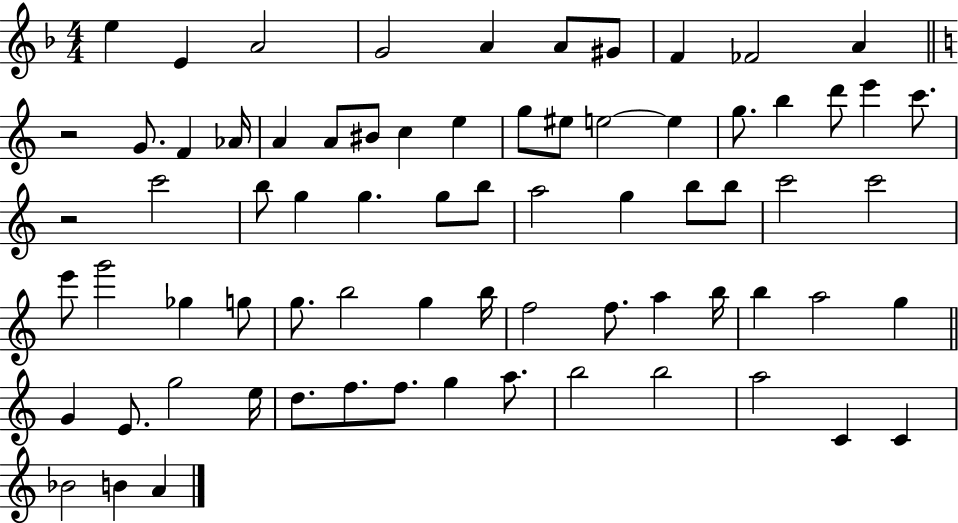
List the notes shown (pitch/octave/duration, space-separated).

E5/q E4/q A4/h G4/h A4/q A4/e G#4/e F4/q Fb4/h A4/q R/h G4/e. F4/q Ab4/s A4/q A4/e B#4/e C5/q E5/q G5/e E#5/e E5/h E5/q G5/e. B5/q D6/e E6/q C6/e. R/h C6/h B5/e G5/q G5/q. G5/e B5/e A5/h G5/q B5/e B5/e C6/h C6/h E6/e G6/h Gb5/q G5/e G5/e. B5/h G5/q B5/s F5/h F5/e. A5/q B5/s B5/q A5/h G5/q G4/q E4/e. G5/h E5/s D5/e. F5/e. F5/e. G5/q A5/e. B5/h B5/h A5/h C4/q C4/q Bb4/h B4/q A4/q